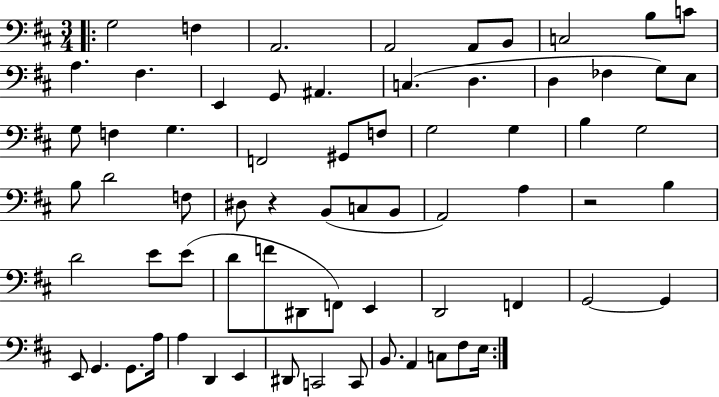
{
  \clef bass
  \numericTimeSignature
  \time 3/4
  \key d \major
  \repeat volta 2 { \bar ".|:" g2 f4 | a,2. | a,2 a,8 b,8 | c2 b8 c'8 | \break a4. fis4. | e,4 g,8 ais,4. | c4.( d4. | d4 fes4 g8) e8 | \break g8 f4 g4. | f,2 gis,8 f8 | g2 g4 | b4 g2 | \break b8 d'2 f8 | dis8 r4 b,8( c8 b,8 | a,2) a4 | r2 b4 | \break d'2 e'8 e'8( | d'8 f'8 dis,8 f,8) e,4 | d,2 f,4 | g,2~ g,4 | \break e,8 g,4. g,8. a16 | a4 d,4 e,4 | dis,8 c,2 c,8 | b,8. a,4 c8 fis8 e16 | \break }
}